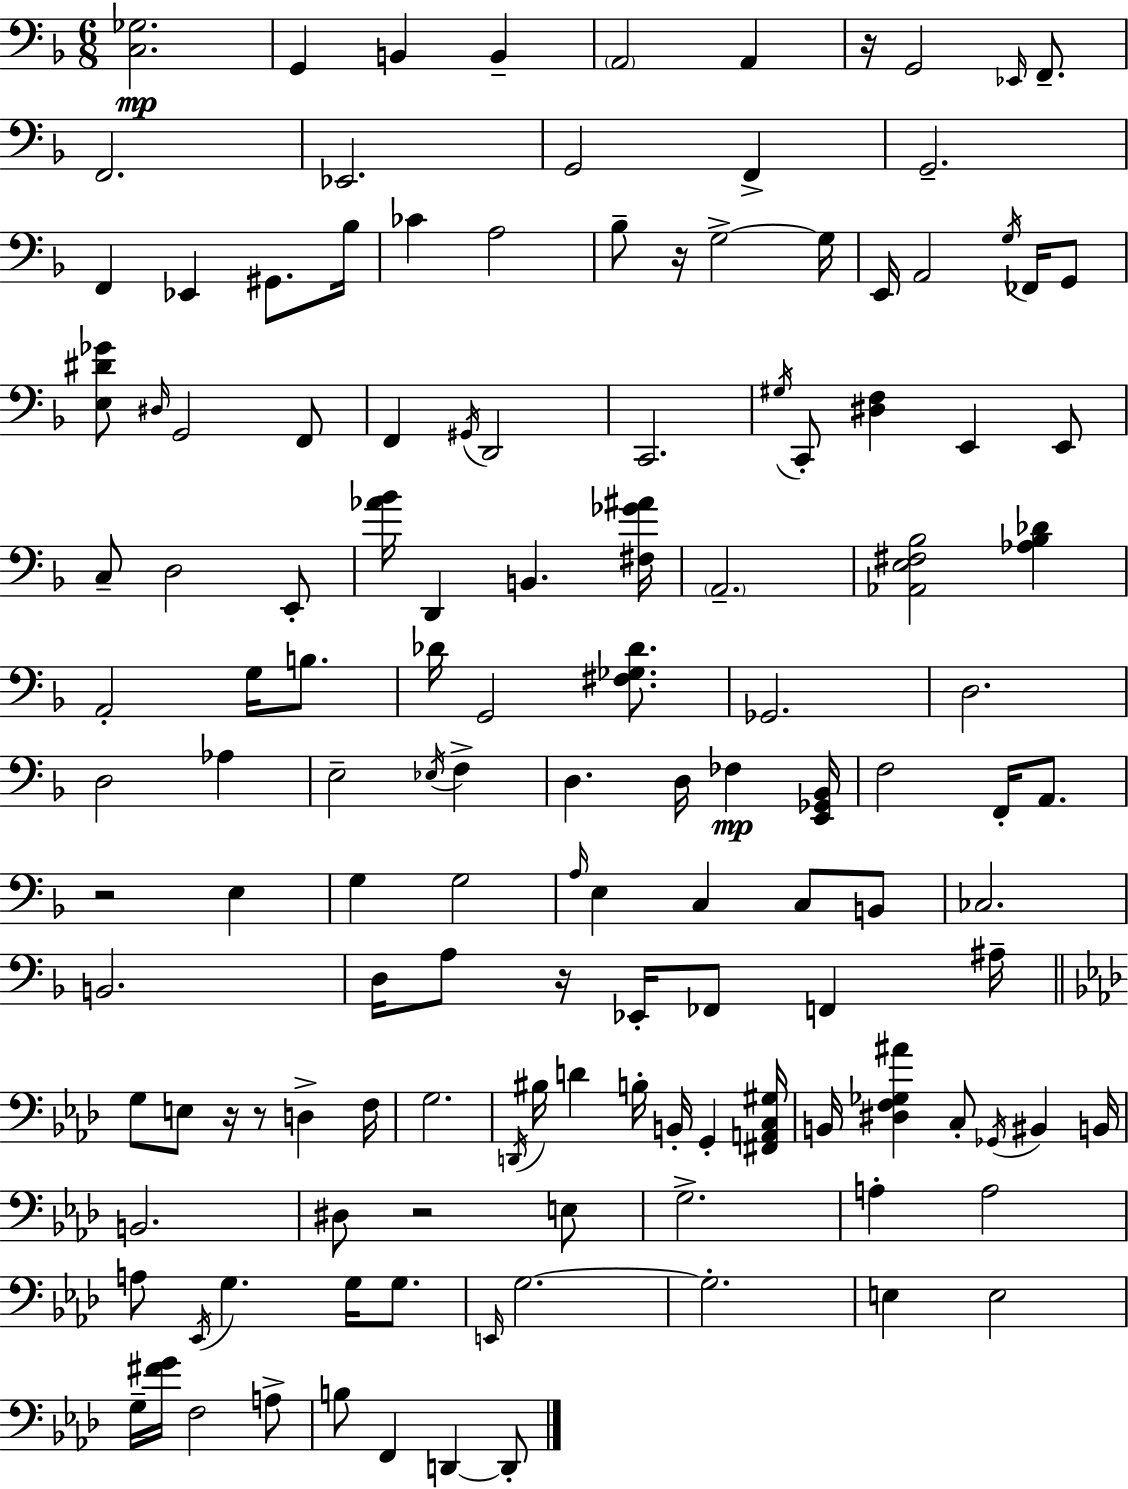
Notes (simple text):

[C3,Gb3]/h. G2/q B2/q B2/q A2/h A2/q R/s G2/h {Eb2/s} F2/e. F2/h. Eb2/h. G2/h F2/q G2/h. F2/q Eb2/q G#2/e. Bb3/s Cb4/q A3/h Bb3/e R/s G3/h G3/s E2/s A2/h {G3/s} Fb2/s G2/e [E3,D#4,Gb4]/e {D#3/s} G2/h F2/e F2/q {G#2/s} D2/h C2/h. {G#3/s} C2/e [D#3,F3]/q E2/q E2/e C3/e D3/h E2/e [Ab4,Bb4]/s D2/q B2/q. [F#3,Gb4,A#4]/s A2/h. [Ab2,E3,F#3,Bb3]/h [Ab3,Bb3,Db4]/q A2/h G3/s B3/e. Db4/s G2/h [F#3,Gb3,Db4]/e. Gb2/h. D3/h. D3/h Ab3/q E3/h {Eb3/s} F3/q D3/q. D3/s Fb3/q [E2,Gb2,Bb2]/s F3/h F2/s A2/e. R/h E3/q G3/q G3/h {A3/s} E3/q C3/q C3/e B2/e Cb3/h. B2/h. D3/s A3/e R/s Eb2/s Fb2/e F2/q A#3/s G3/e E3/e R/s R/e D3/q F3/s G3/h. {D2/s} B#3/s D4/q B3/s B2/s G2/q [F#2,A2,C3,G#3]/s B2/s [D#3,F3,Gb3,A#4]/q C3/e {Gb2/s} B#2/q B2/s B2/h. D#3/e R/h E3/e G3/h. A3/q A3/h A3/e {Eb2/s} G3/q. G3/s G3/e. {E2/s} G3/h. G3/h. E3/q E3/h G3/s [F#4,G4]/s F3/h A3/e B3/e F2/q D2/q D2/e